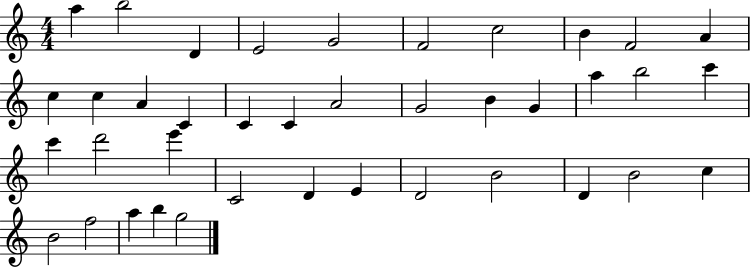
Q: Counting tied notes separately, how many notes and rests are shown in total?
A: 39